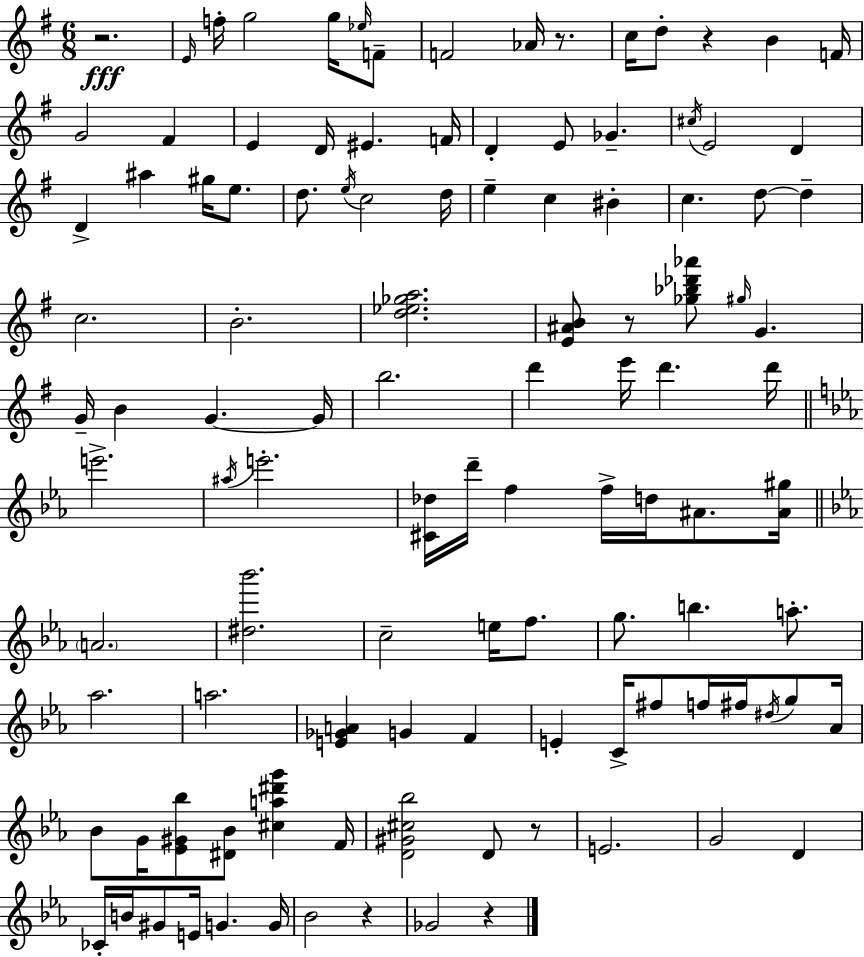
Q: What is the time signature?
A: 6/8